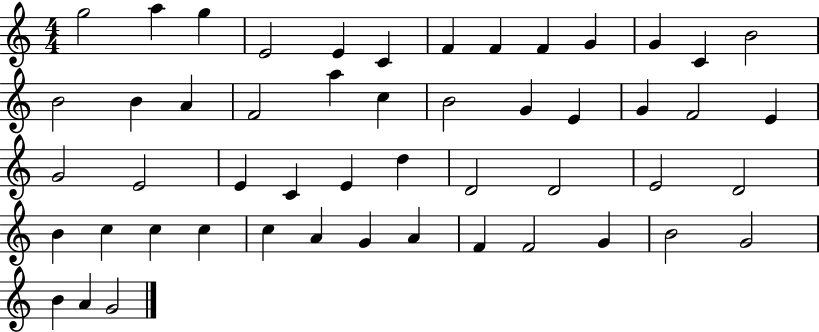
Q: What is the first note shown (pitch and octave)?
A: G5